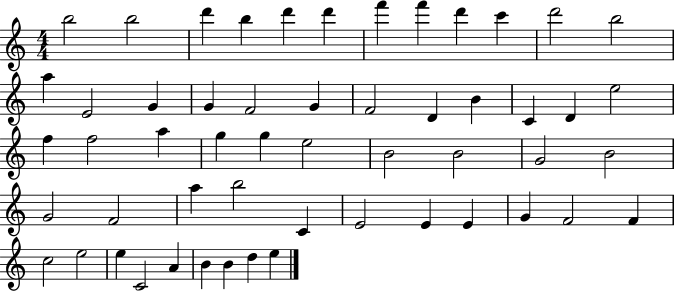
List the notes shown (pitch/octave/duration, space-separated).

B5/h B5/h D6/q B5/q D6/q D6/q F6/q F6/q D6/q C6/q D6/h B5/h A5/q E4/h G4/q G4/q F4/h G4/q F4/h D4/q B4/q C4/q D4/q E5/h F5/q F5/h A5/q G5/q G5/q E5/h B4/h B4/h G4/h B4/h G4/h F4/h A5/q B5/h C4/q E4/h E4/q E4/q G4/q F4/h F4/q C5/h E5/h E5/q C4/h A4/q B4/q B4/q D5/q E5/q